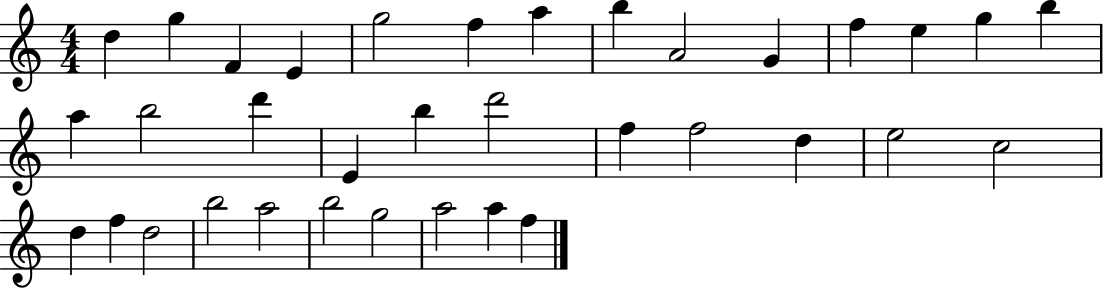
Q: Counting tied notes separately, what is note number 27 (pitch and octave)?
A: F5